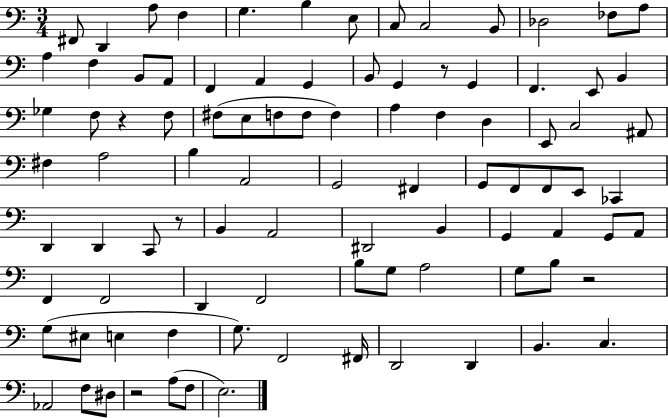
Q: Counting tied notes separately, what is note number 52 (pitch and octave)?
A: D2